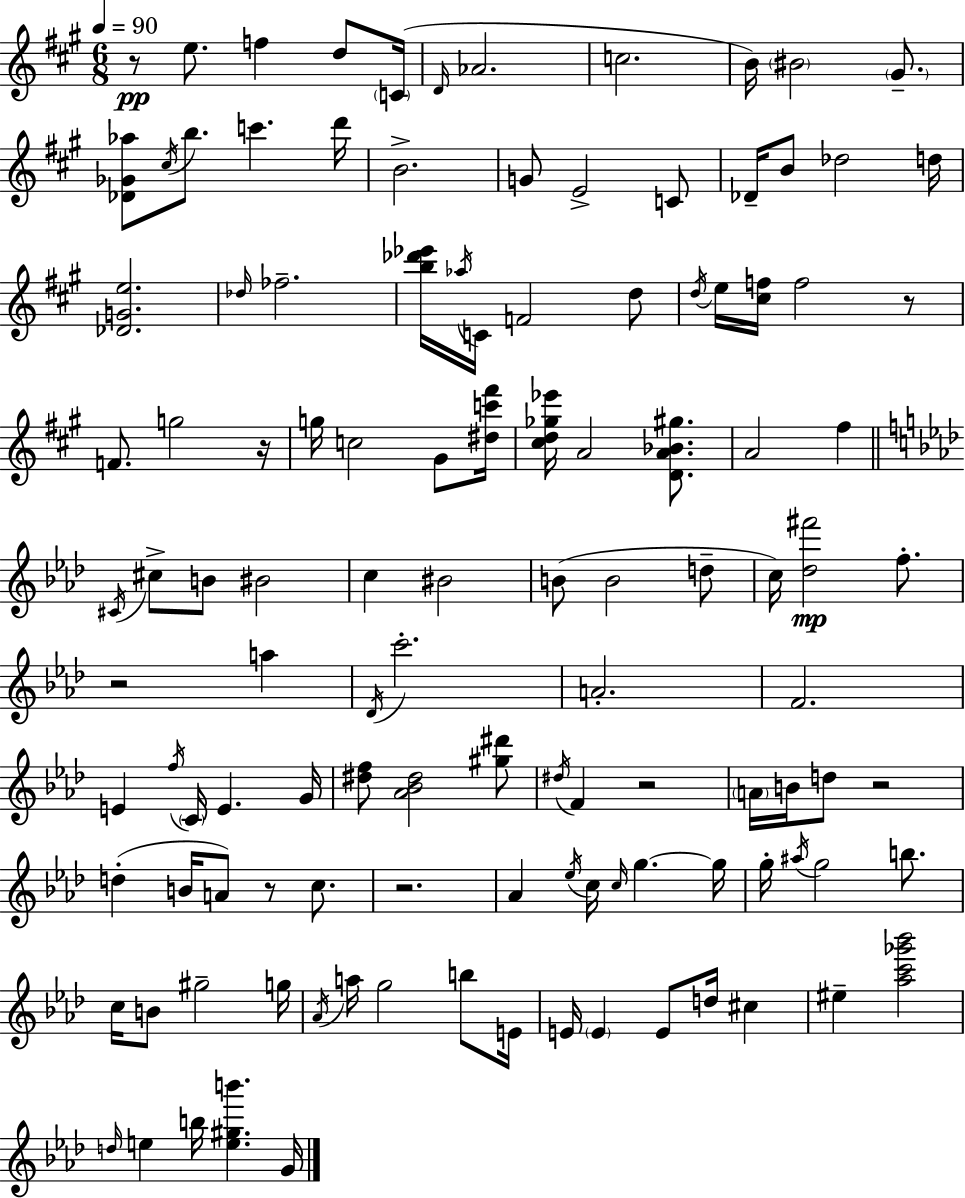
{
  \clef treble
  \numericTimeSignature
  \time 6/8
  \key a \major
  \tempo 4 = 90
  r8\pp e''8. f''4 d''8 \parenthesize c'16( | \grace { d'16 } aes'2. | c''2. | b'16) \parenthesize bis'2 \parenthesize gis'8.-- | \break <des' ges' aes''>8 \acciaccatura { cis''16 } b''8. c'''4. d'''16 | b'2.-> | g'8 e'2-> c'8 | des'16-- b'8 des''2 d''16 | \break <des' g' e''>2. | \grace { des''16 } fes''2.-- | <b'' des''' ees'''>16 \acciaccatura { aes''16 } c'16 f'2 d''8 | \acciaccatura { d''16 } e''16 <cis'' f''>16 f''2 r8 | \break f'8. g''2 r16 | g''16 c''2 gis'8 <dis'' c''' fis'''>16 | <cis'' d'' ges'' ees'''>16 a'2 <d' a' bes' gis''>8. | a'2 fis''4 | \break \bar "||" \break \key aes \major \acciaccatura { cis'16 } cis''8-> b'8 bis'2 | c''4 bis'2 | b'8( b'2 d''8-- | c''16) <des'' fis'''>2\mp f''8.-. | \break r2 a''4 | \acciaccatura { des'16 } c'''2.-. | a'2.-. | f'2. | \break e'4 \acciaccatura { f''16 } \parenthesize c'16 e'4. g'16 | <dis'' f''>8 <aes' bes' dis''>2 <gis'' dis'''>8 | \acciaccatura { dis''16 } f'4 r2 | \parenthesize a'16 b'16 d''8 r2 | \break d''4-.( b'16 a'8) r8 c''8. | r2. | aes'4 \acciaccatura { ees''16 } c''16 \grace { c''16 } g''4.~ g''16 | g''16-. \acciaccatura { ais''16 } g''2 b''8. | \break c''16 b'8 gis''2-- g''16 | \acciaccatura { aes'16 } a''16 g''2 b''8 e'16 | e'16 \parenthesize e'4 e'8 d''16 cis''4 | eis''4-- <aes'' c''' ges''' bes'''>2 | \break \grace { d''16 } e''4 b''16 <e'' gis'' b'''>4. g'16 | \bar "|."
}